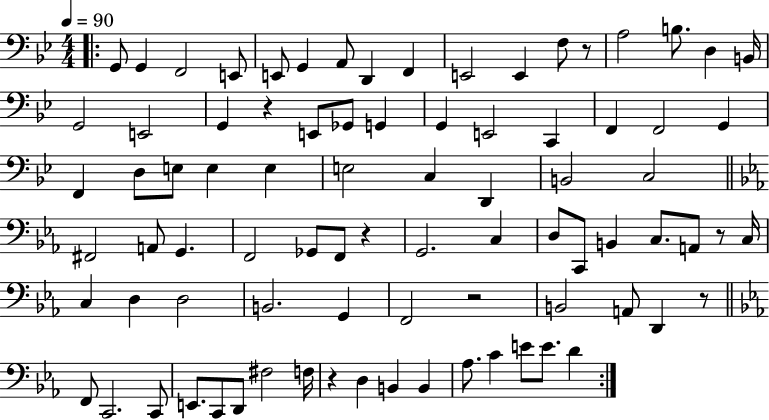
X:1
T:
M:4/4
L:1/8
Q:1/4=90
K:Bb clef=bass
|: G,, G,,2 F,,4 =E,, | =E,, G,,2 A,, D,,2 F,,2 | =E,,4 =E,,2 F, z | A,4 =B,3/2 D,2 =B,,/2 |
G,,4 =E,,4 | G,,2 z2 =E,, _G,, =G,,2 | G,,2 =E,,4 C,,2 | F,,2 F,,4 G,,2 |
F,,2 D, =E, =E,2 =E,2 | =E,4 C,2 D,,2 | =B,,4 C,4 ||
K:Cm clef=bass
^F,,4 =A,, G,,3 | F,,4 _G,, F,, z2 | G,,6 C,2 | D, C,, =B,,2 C,3/2 =A,, z C,/2 |
C,2 D,2 D,4 | =B,,6 G,,2 | F,,4 z4 | =B,,4 =A,, D,,2 z ||
K:Cm clef=bass
F,, C,,6 C,, | =E,,3/2 C,, D,, ^F,4 =F,/2 | z2 D,2 =B,,2 =B,,2 | A,3/2 C2 =E =E3/2 D2 :|